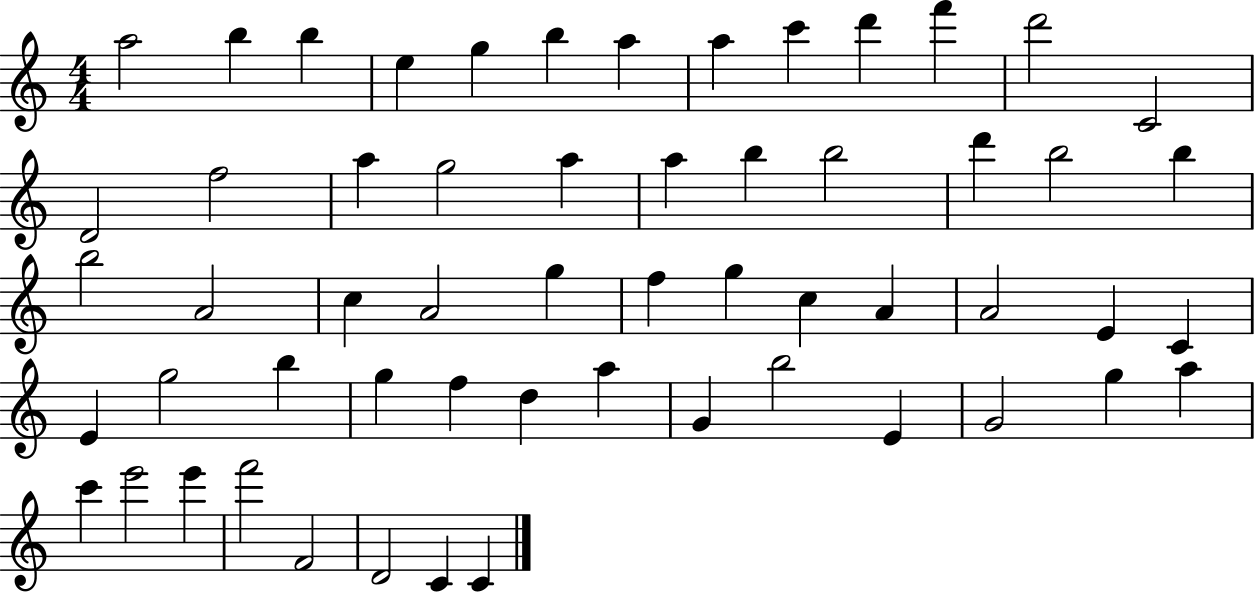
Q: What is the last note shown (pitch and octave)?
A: C4